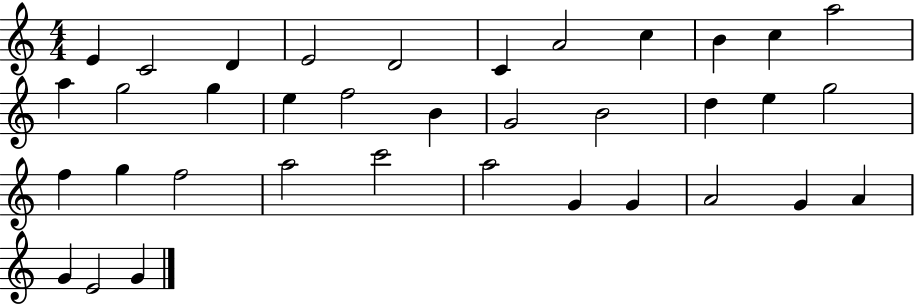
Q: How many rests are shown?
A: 0